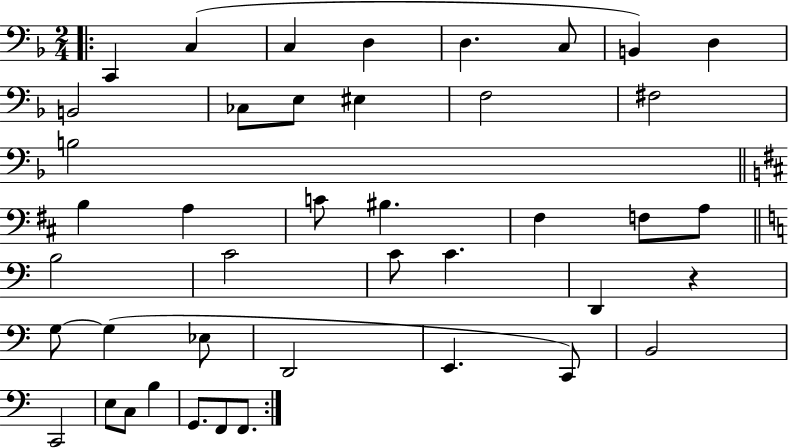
C2/q C3/q C3/q D3/q D3/q. C3/e B2/q D3/q B2/h Cb3/e E3/e E#3/q F3/h F#3/h B3/h B3/q A3/q C4/e B#3/q. F#3/q F3/e A3/e B3/h C4/h C4/e C4/q. D2/q R/q G3/e G3/q Eb3/e D2/h E2/q. C2/e B2/h C2/h E3/e C3/e B3/q G2/e. F2/e F2/e.